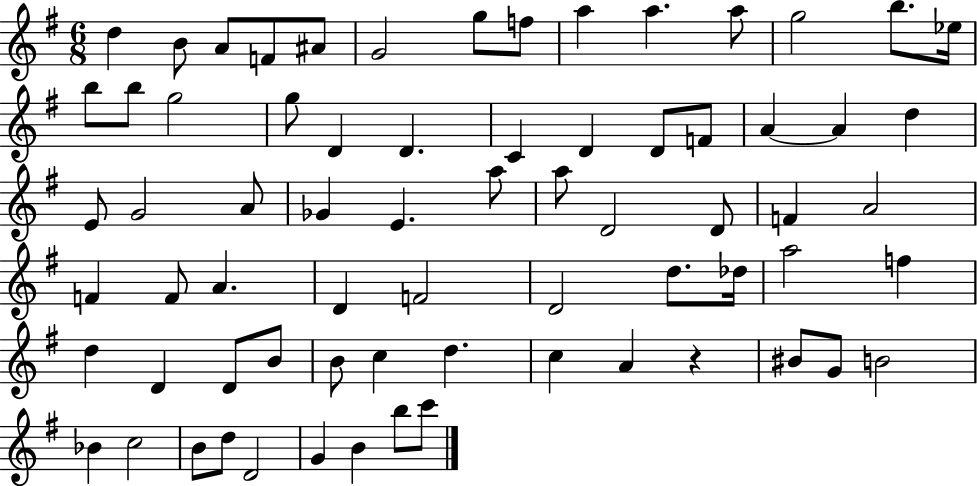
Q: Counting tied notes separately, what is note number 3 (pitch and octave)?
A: A4